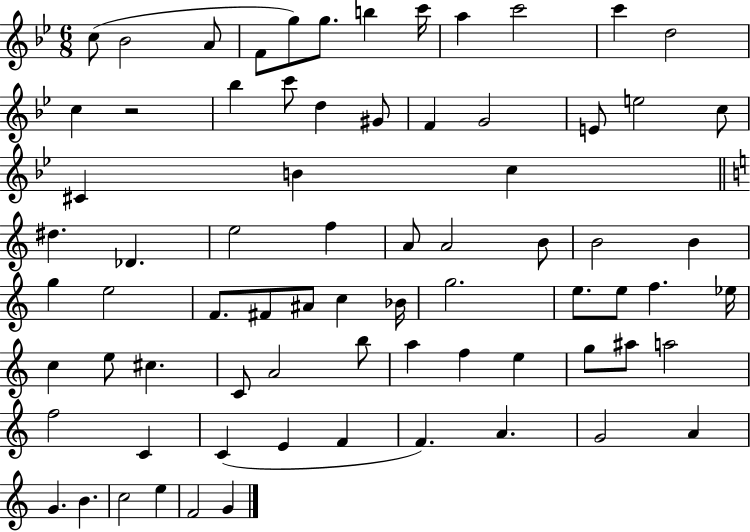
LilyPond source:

{
  \clef treble
  \numericTimeSignature
  \time 6/8
  \key bes \major
  c''8( bes'2 a'8 | f'8 g''8) g''8. b''4 c'''16 | a''4 c'''2 | c'''4 d''2 | \break c''4 r2 | bes''4 c'''8 d''4 gis'8 | f'4 g'2 | e'8 e''2 c''8 | \break cis'4 b'4 c''4 | \bar "||" \break \key a \minor dis''4. des'4. | e''2 f''4 | a'8 a'2 b'8 | b'2 b'4 | \break g''4 e''2 | f'8. fis'8 ais'8 c''4 bes'16 | g''2. | e''8. e''8 f''4. ees''16 | \break c''4 e''8 cis''4. | c'8 a'2 b''8 | a''4 f''4 e''4 | g''8 ais''8 a''2 | \break f''2 c'4 | c'4( e'4 f'4 | f'4.) a'4. | g'2 a'4 | \break g'4. b'4. | c''2 e''4 | f'2 g'4 | \bar "|."
}